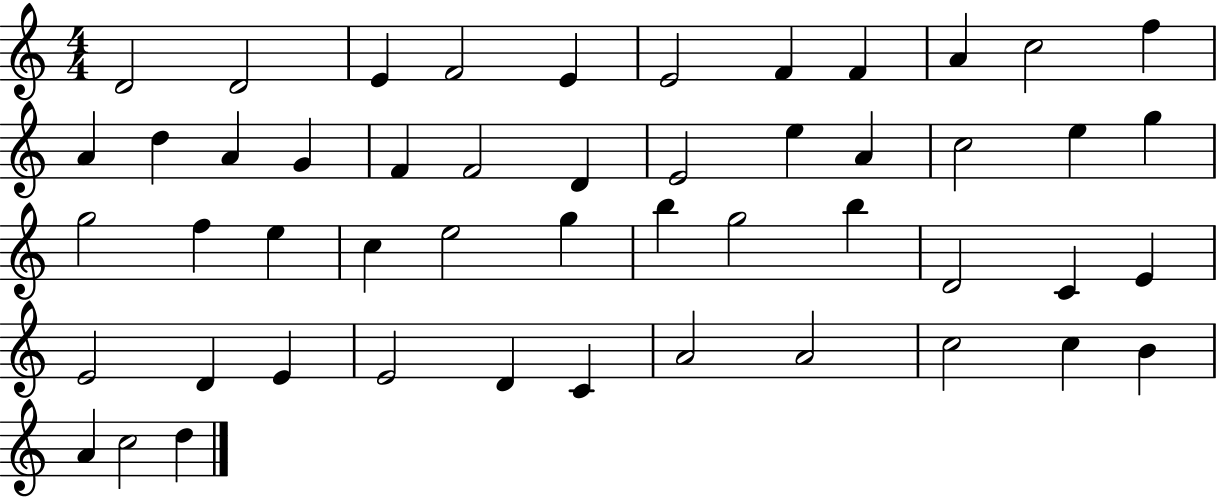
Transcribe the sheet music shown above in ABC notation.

X:1
T:
M:4/4
L:1/8
K:C
D4 D4 | E2 F4 E2 | E4 F2 F2 | A2 c4 f2 |
A2 d2 A2 G2 | F2 F4 D2 | E4 e2 A2 | c4 e2 g2 |
g4 f2 e2 | c2 e4 g2 | b2 g4 b2 | D4 C2 E2 |
E4 D2 E2 | E4 D2 C2 | A4 A4 | c4 c2 B2 |
A2 c4 d2 |]